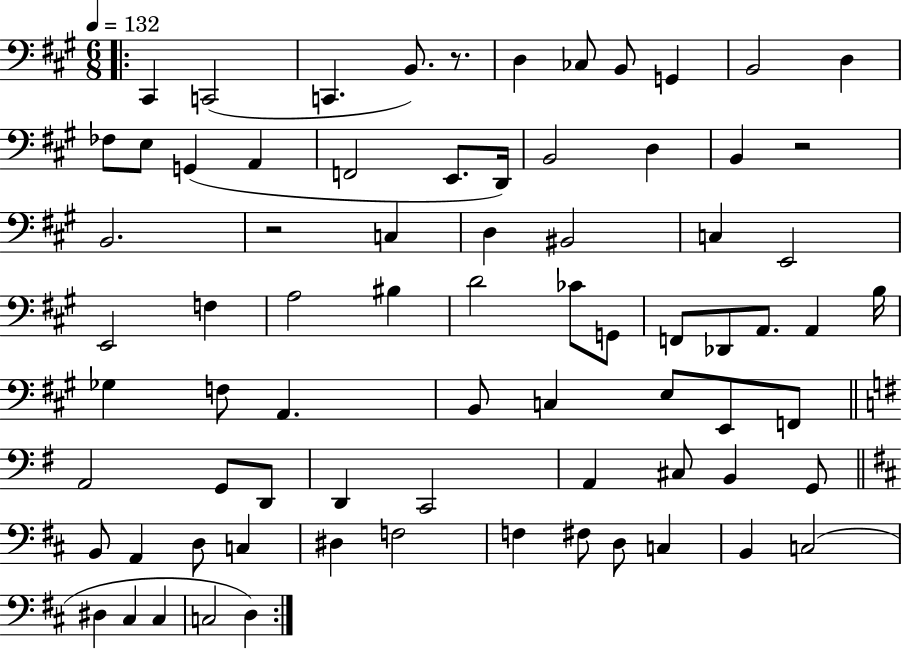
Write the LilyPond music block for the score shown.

{
  \clef bass
  \numericTimeSignature
  \time 6/8
  \key a \major
  \tempo 4 = 132
  \repeat volta 2 { \bar ".|:" cis,4 c,2( | c,4. b,8.) r8. | d4 ces8 b,8 g,4 | b,2 d4 | \break fes8 e8 g,4( a,4 | f,2 e,8. d,16) | b,2 d4 | b,4 r2 | \break b,2. | r2 c4 | d4 bis,2 | c4 e,2 | \break e,2 f4 | a2 bis4 | d'2 ces'8 g,8 | f,8 des,8 a,8. a,4 b16 | \break ges4 f8 a,4. | b,8 c4 e8 e,8 f,8 | \bar "||" \break \key g \major a,2 g,8 d,8 | d,4 c,2 | a,4 cis8 b,4 g,8 | \bar "||" \break \key d \major b,8 a,4 d8 c4 | dis4 f2 | f4 fis8 d8 c4 | b,4 c2( | \break dis4 cis4 cis4 | c2 d4) | }
}